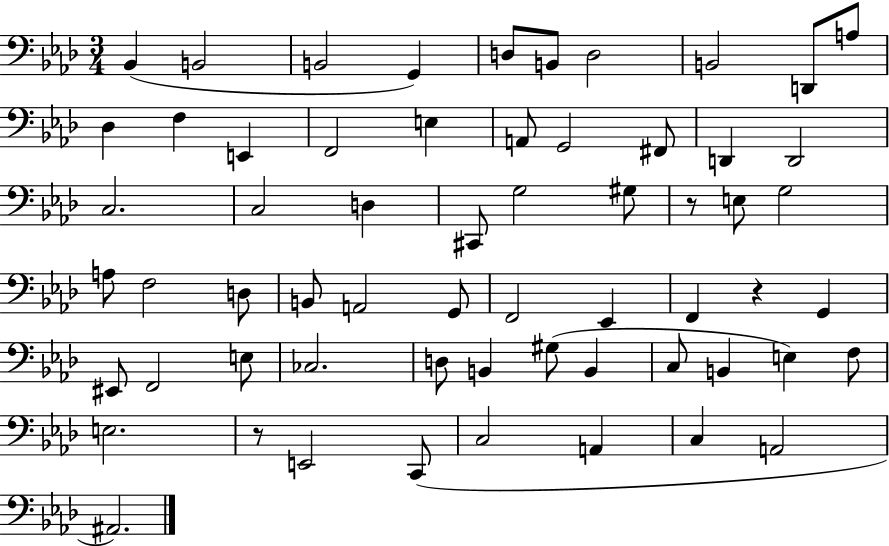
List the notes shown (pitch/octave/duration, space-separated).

Bb2/q B2/h B2/h G2/q D3/e B2/e D3/h B2/h D2/e A3/e Db3/q F3/q E2/q F2/h E3/q A2/e G2/h F#2/e D2/q D2/h C3/h. C3/h D3/q C#2/e G3/h G#3/e R/e E3/e G3/h A3/e F3/h D3/e B2/e A2/h G2/e F2/h Eb2/q F2/q R/q G2/q E#2/e F2/h E3/e Cb3/h. D3/e B2/q G#3/e B2/q C3/e B2/q E3/q F3/e E3/h. R/e E2/h C2/e C3/h A2/q C3/q A2/h A#2/h.